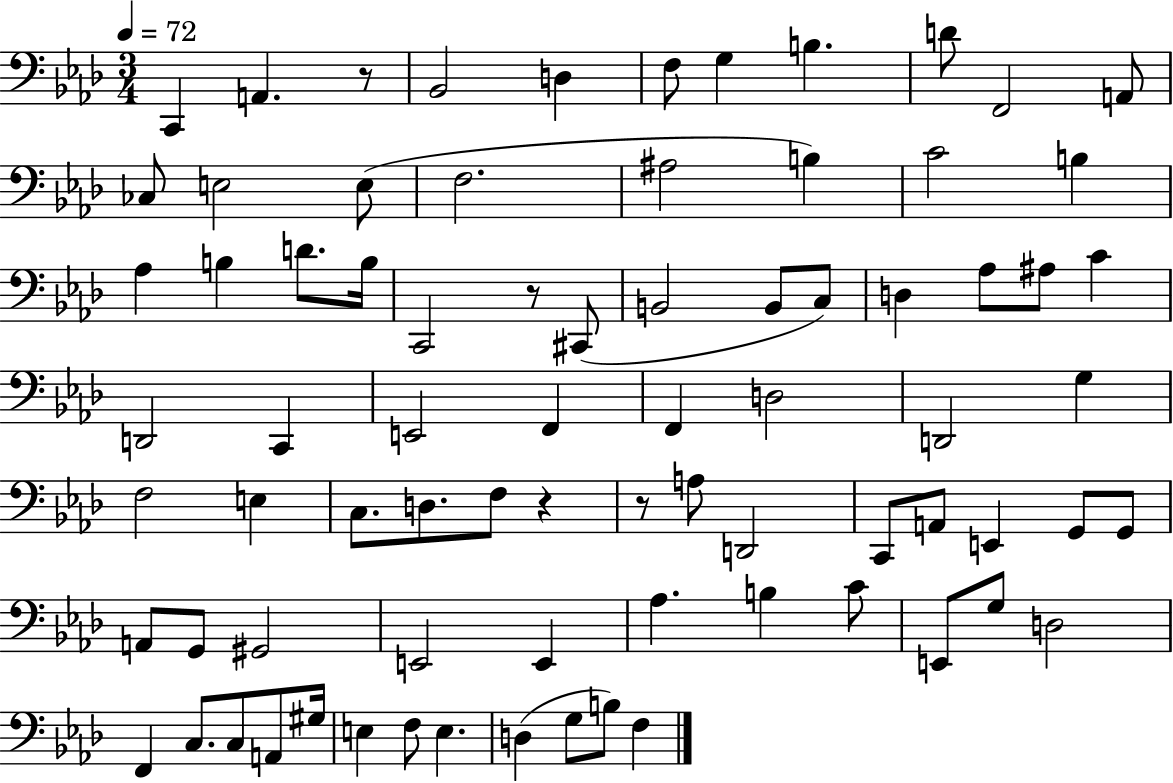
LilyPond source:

{
  \clef bass
  \numericTimeSignature
  \time 3/4
  \key aes \major
  \tempo 4 = 72
  c,4 a,4. r8 | bes,2 d4 | f8 g4 b4. | d'8 f,2 a,8 | \break ces8 e2 e8( | f2. | ais2 b4) | c'2 b4 | \break aes4 b4 d'8. b16 | c,2 r8 cis,8( | b,2 b,8 c8) | d4 aes8 ais8 c'4 | \break d,2 c,4 | e,2 f,4 | f,4 d2 | d,2 g4 | \break f2 e4 | c8. d8. f8 r4 | r8 a8 d,2 | c,8 a,8 e,4 g,8 g,8 | \break a,8 g,8 gis,2 | e,2 e,4 | aes4. b4 c'8 | e,8 g8 d2 | \break f,4 c8. c8 a,8 gis16 | e4 f8 e4. | d4( g8 b8) f4 | \bar "|."
}